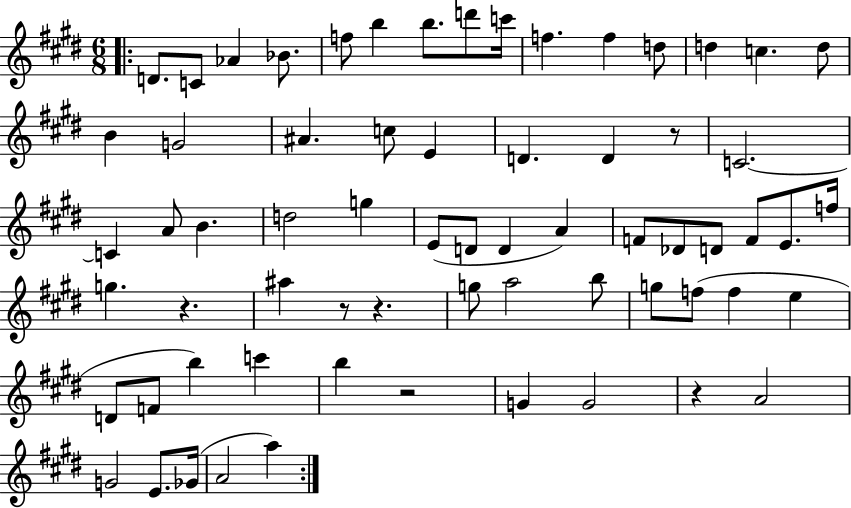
{
  \clef treble
  \numericTimeSignature
  \time 6/8
  \key e \major
  \repeat volta 2 { \bar ".|:" d'8. c'8 aes'4 bes'8. | f''8 b''4 b''8. d'''8 c'''16 | f''4. f''4 d''8 | d''4 c''4. d''8 | \break b'4 g'2 | ais'4. c''8 e'4 | d'4. d'4 r8 | c'2.~ | \break c'4 a'8 b'4. | d''2 g''4 | e'8( d'8 d'4 a'4) | f'8 des'8 d'8 f'8 e'8. f''16 | \break g''4. r4. | ais''4 r8 r4. | g''8 a''2 b''8 | g''8 f''8( f''4 e''4 | \break d'8 f'8 b''4) c'''4 | b''4 r2 | g'4 g'2 | r4 a'2 | \break g'2 e'8. ges'16( | a'2 a''4) | }
}